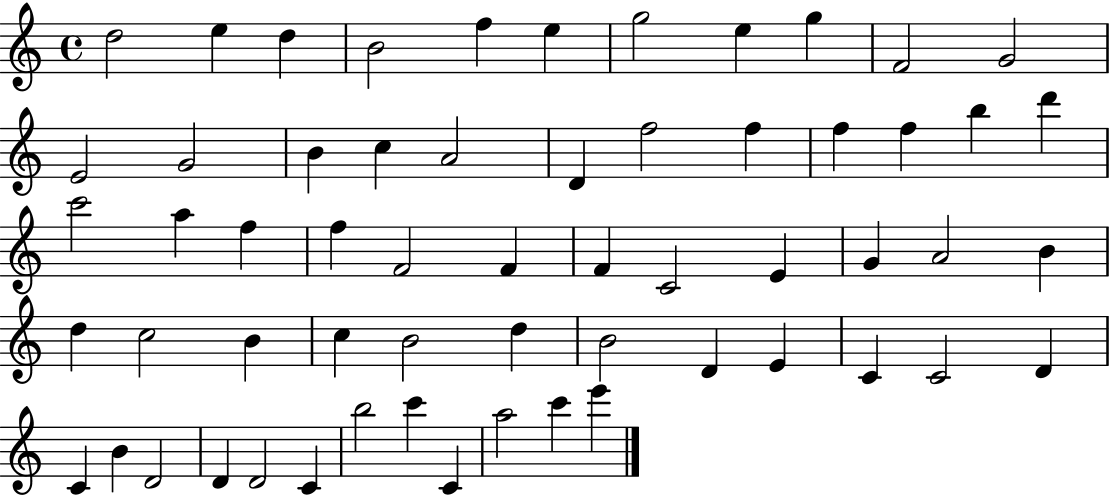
{
  \clef treble
  \time 4/4
  \defaultTimeSignature
  \key c \major
  d''2 e''4 d''4 | b'2 f''4 e''4 | g''2 e''4 g''4 | f'2 g'2 | \break e'2 g'2 | b'4 c''4 a'2 | d'4 f''2 f''4 | f''4 f''4 b''4 d'''4 | \break c'''2 a''4 f''4 | f''4 f'2 f'4 | f'4 c'2 e'4 | g'4 a'2 b'4 | \break d''4 c''2 b'4 | c''4 b'2 d''4 | b'2 d'4 e'4 | c'4 c'2 d'4 | \break c'4 b'4 d'2 | d'4 d'2 c'4 | b''2 c'''4 c'4 | a''2 c'''4 e'''4 | \break \bar "|."
}